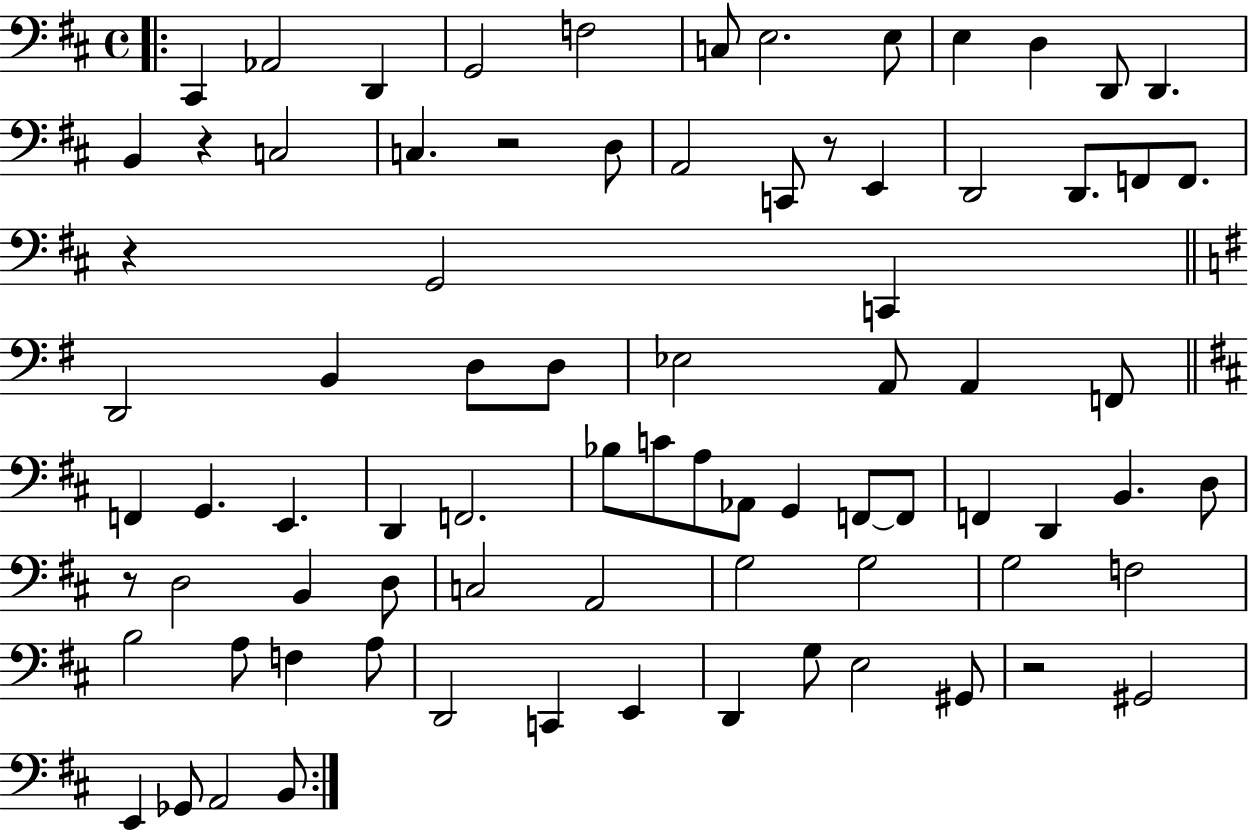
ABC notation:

X:1
T:
M:C
L:1/8
K:D clef=bass
|: C,,2 _A,,4 D,,2 | G,,4 =F,4 | =C, E,6 E, | E,2 D,2 D,, D,,3 |
B,,2 z2 =C,4 | =C,3 z4 D, | A,,4 =C,, z E,,2 | D,,4 D,,3/2 =F,, =F,,3/2 |
z2 G,,4 =C,,2 ||
K:G clef=bass
D,,4 B,,2 D, D, | _E,4 A,, A,,2 =F,, ||
K:D clef=bass
=F,,2 G,,3 E,,3 | D,,2 =F,,6 | _B, =C A, _A,, G,,2 =F,,- =F,, | =F,,2 D,,2 B,,3 D, |
z D,4 B,,2 D, | =C,4 A,,4 | G,4 G,4 | G,4 =F,4 |
B,4 A, =F,2 A, | D,,4 =C,,2 E,,2 | D,,2 G, E,4 ^G,, | z4 ^G,,4 |
E,,2 _G,, A,,4 B,, :|